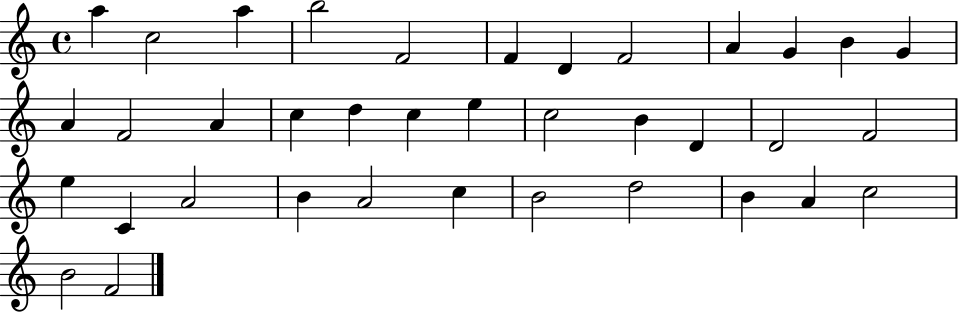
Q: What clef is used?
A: treble